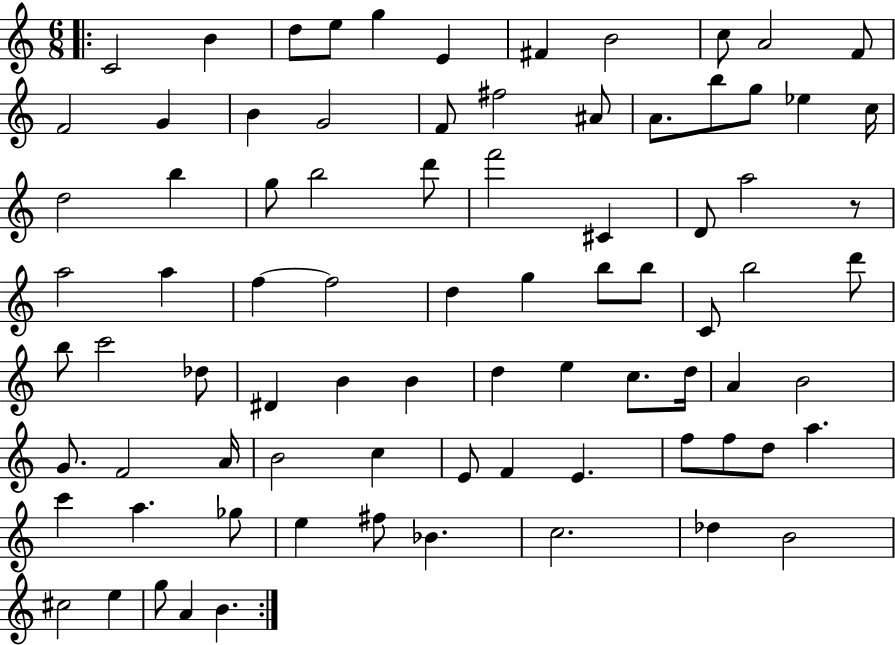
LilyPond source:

{
  \clef treble
  \numericTimeSignature
  \time 6/8
  \key c \major
  \repeat volta 2 { \bar ".|:" c'2 b'4 | d''8 e''8 g''4 e'4 | fis'4 b'2 | c''8 a'2 f'8 | \break f'2 g'4 | b'4 g'2 | f'8 fis''2 ais'8 | a'8. b''8 g''8 ees''4 c''16 | \break d''2 b''4 | g''8 b''2 d'''8 | f'''2 cis'4 | d'8 a''2 r8 | \break a''2 a''4 | f''4~ f''2 | d''4 g''4 b''8 b''8 | c'8 b''2 d'''8 | \break b''8 c'''2 des''8 | dis'4 b'4 b'4 | d''4 e''4 c''8. d''16 | a'4 b'2 | \break g'8. f'2 a'16 | b'2 c''4 | e'8 f'4 e'4. | f''8 f''8 d''8 a''4. | \break c'''4 a''4. ges''8 | e''4 fis''8 bes'4. | c''2. | des''4 b'2 | \break cis''2 e''4 | g''8 a'4 b'4. | }
}